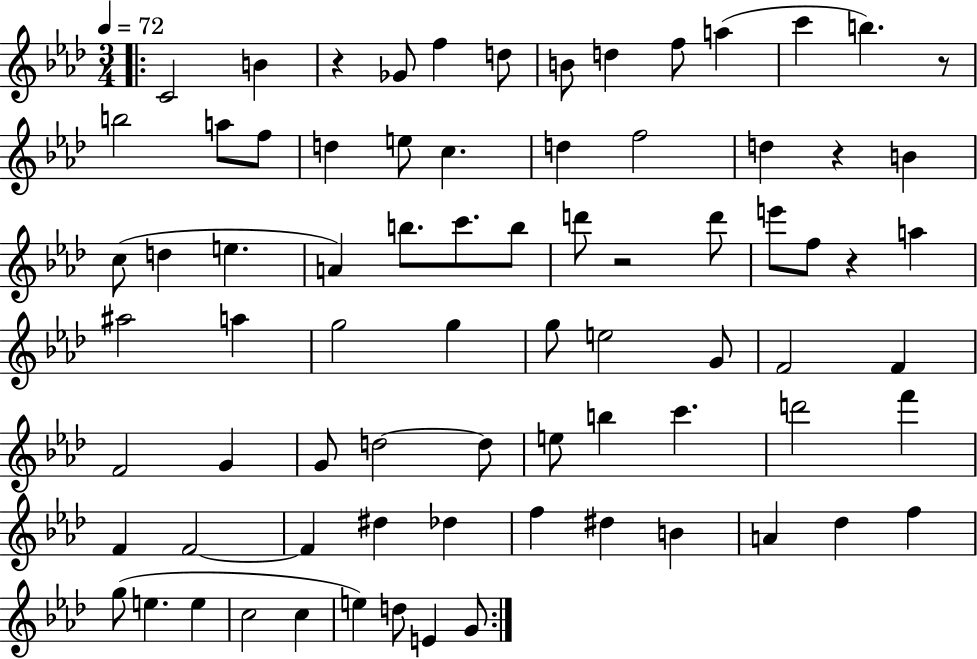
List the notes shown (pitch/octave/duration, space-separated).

C4/h B4/q R/q Gb4/e F5/q D5/e B4/e D5/q F5/e A5/q C6/q B5/q. R/e B5/h A5/e F5/e D5/q E5/e C5/q. D5/q F5/h D5/q R/q B4/q C5/e D5/q E5/q. A4/q B5/e. C6/e. B5/e D6/e R/h D6/e E6/e F5/e R/q A5/q A#5/h A5/q G5/h G5/q G5/e E5/h G4/e F4/h F4/q F4/h G4/q G4/e D5/h D5/e E5/e B5/q C6/q. D6/h F6/q F4/q F4/h F4/q D#5/q Db5/q F5/q D#5/q B4/q A4/q Db5/q F5/q G5/e E5/q. E5/q C5/h C5/q E5/q D5/e E4/q G4/e